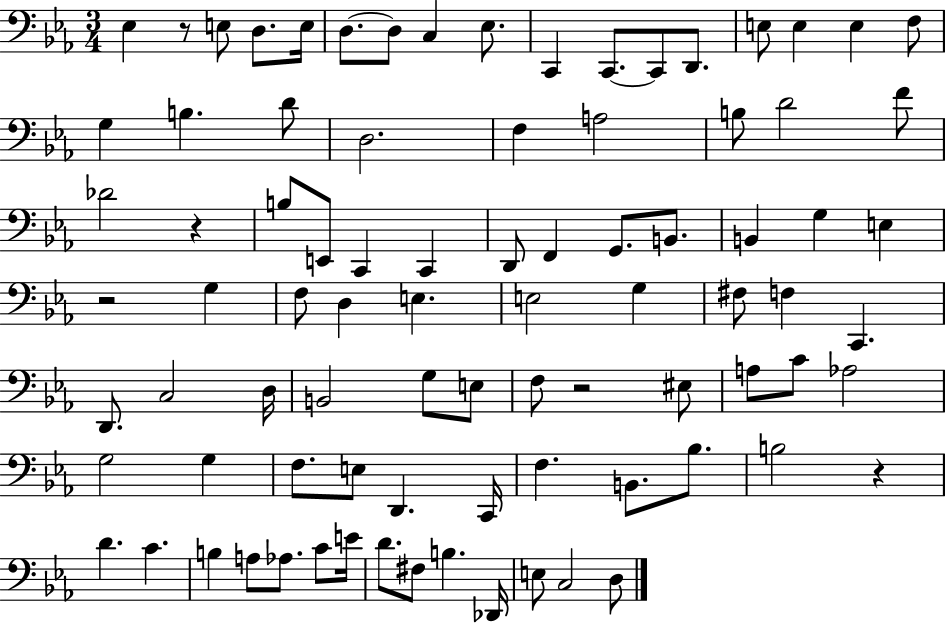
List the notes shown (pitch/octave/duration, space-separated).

Eb3/q R/e E3/e D3/e. E3/s D3/e. D3/e C3/q Eb3/e. C2/q C2/e. C2/e D2/e. E3/e E3/q E3/q F3/e G3/q B3/q. D4/e D3/h. F3/q A3/h B3/e D4/h F4/e Db4/h R/q B3/e E2/e C2/q C2/q D2/e F2/q G2/e. B2/e. B2/q G3/q E3/q R/h G3/q F3/e D3/q E3/q. E3/h G3/q F#3/e F3/q C2/q. D2/e. C3/h D3/s B2/h G3/e E3/e F3/e R/h E#3/e A3/e C4/e Ab3/h G3/h G3/q F3/e. E3/e D2/q. C2/s F3/q. B2/e. Bb3/e. B3/h R/q D4/q. C4/q. B3/q A3/e Ab3/e. C4/e E4/s D4/e. F#3/e B3/q. Db2/s E3/e C3/h D3/e